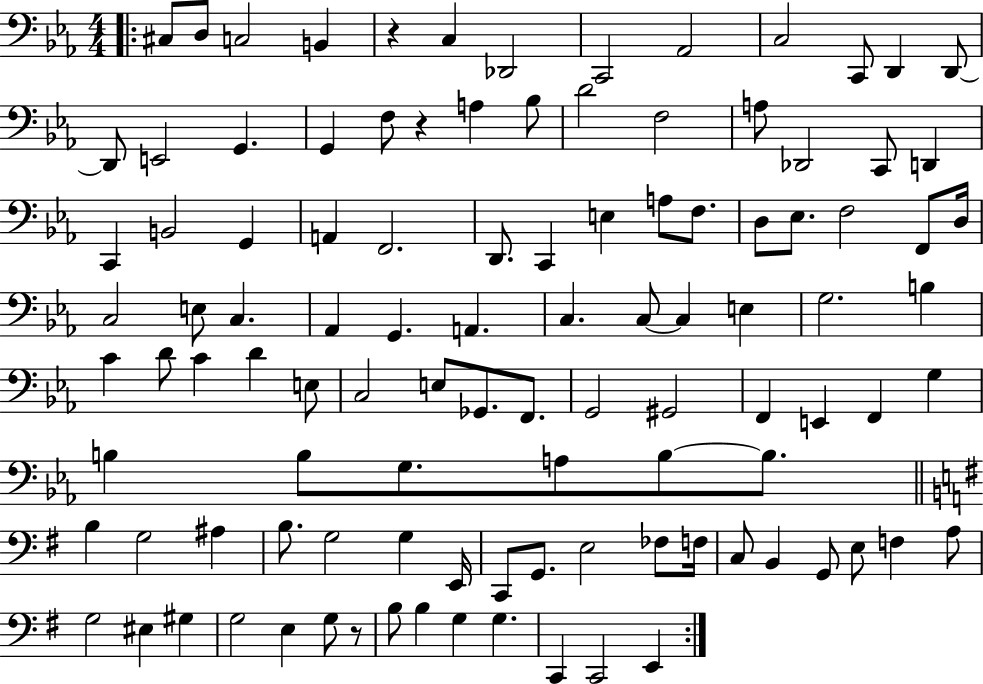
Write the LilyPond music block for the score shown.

{
  \clef bass
  \numericTimeSignature
  \time 4/4
  \key ees \major
  \repeat volta 2 { \bar ".|:" cis8 d8 c2 b,4 | r4 c4 des,2 | c,2 aes,2 | c2 c,8 d,4 d,8~ | \break d,8 e,2 g,4. | g,4 f8 r4 a4 bes8 | d'2 f2 | a8 des,2 c,8 d,4 | \break c,4 b,2 g,4 | a,4 f,2. | d,8. c,4 e4 a8 f8. | d8 ees8. f2 f,8 d16 | \break c2 e8 c4. | aes,4 g,4. a,4. | c4. c8~ c4 e4 | g2. b4 | \break c'4 d'8 c'4 d'4 e8 | c2 e8 ges,8. f,8. | g,2 gis,2 | f,4 e,4 f,4 g4 | \break b4 b8 g8. a8 b8~ b8. | \bar "||" \break \key g \major b4 g2 ais4 | b8. g2 g4 e,16 | c,8 g,8. e2 fes8 f16 | c8 b,4 g,8 e8 f4 a8 | \break g2 eis4 gis4 | g2 e4 g8 r8 | b8 b4 g4 g4. | c,4 c,2 e,4 | \break }
}